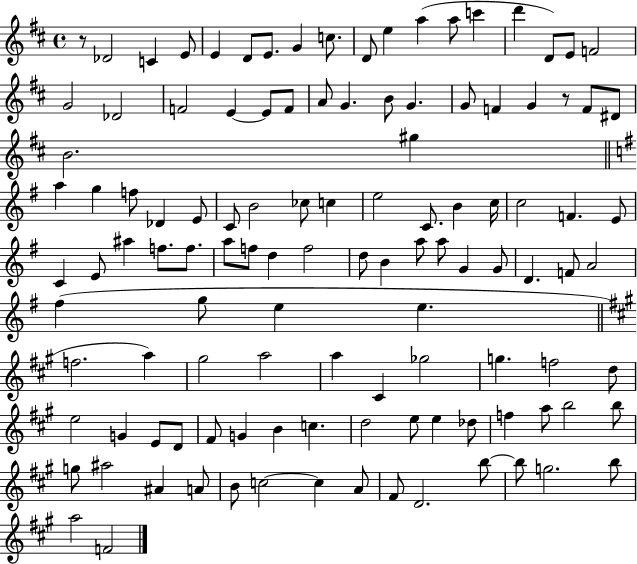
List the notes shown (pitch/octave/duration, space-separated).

R/e Db4/h C4/q E4/e E4/q D4/e E4/e. G4/q C5/e. D4/e E5/q A5/q A5/e C6/q D6/q D4/e E4/e F4/h G4/h Db4/h F4/h E4/q E4/e F4/e A4/e G4/q. B4/e G4/q. G4/e F4/q G4/q R/e F4/e D#4/e B4/h. G#5/q A5/q G5/q F5/e Db4/q E4/e C4/e B4/h Cb5/e C5/q E5/h C4/e. B4/q C5/s C5/h F4/q. E4/e C4/q E4/e A#5/q F5/e. F5/e. A5/e F5/e D5/q F5/h D5/e B4/q A5/e A5/e G4/q G4/e D4/q. F4/e A4/h F#5/q G5/e E5/q E5/q. F5/h. A5/q G#5/h A5/h A5/q C#4/q Gb5/h G5/q. F5/h D5/e E5/h G4/q E4/e D4/e F#4/e G4/q B4/q C5/q. D5/h E5/e E5/q Db5/e F5/q A5/e B5/h B5/e G5/e A#5/h A#4/q A4/e B4/e C5/h C5/q A4/e F#4/e D4/h. B5/e B5/e G5/h. B5/e A5/h F4/h